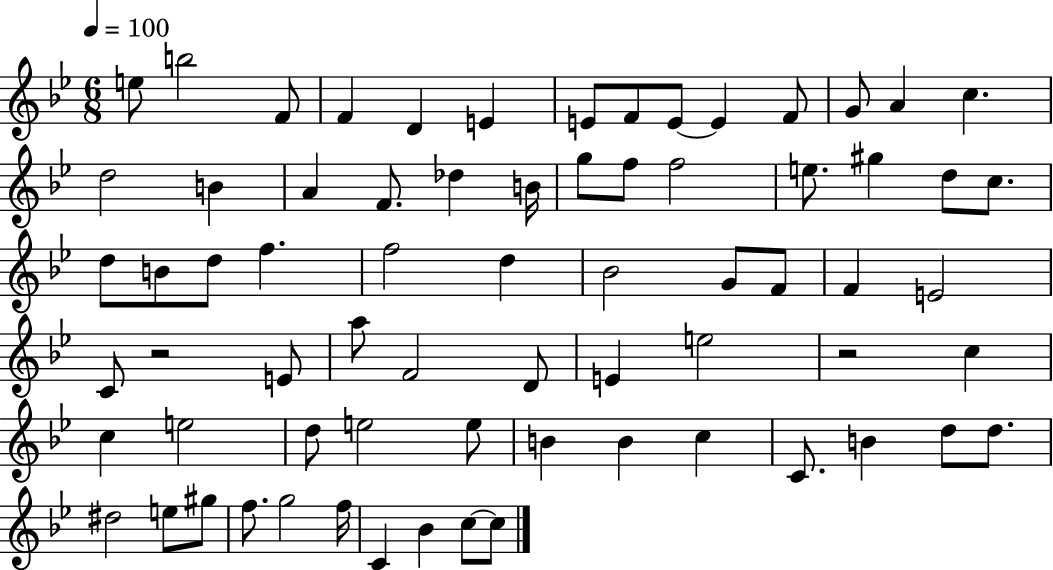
X:1
T:
M:6/8
L:1/8
Q:1/4=100
K:Bb
=e =b4 F | F2 D2 =E2 | =E F =E- =E2 F | G A2 c3 |
d4 =B2 | A2 F3/2 _d2 =B/2 | g f f4 | =e3/2 ^g2 d c3/2 |
d =B d f3 | f4 d2 | B4 G F | F2 =E4 |
C z4 =E | a F4 D | =E2 =e4 | z4 c2 |
c2 =e4 | d =e4 =e | =B2 =B2 c2 | C3/2 =B2 d d3/2 |
^d4 =e ^g | f3/2 g4 f/2 | C2 B2 c- c |]